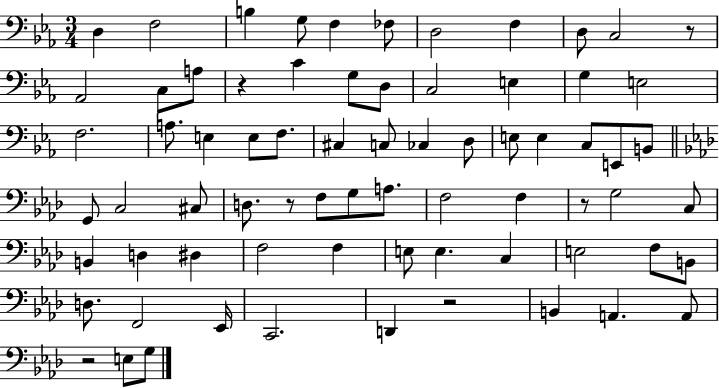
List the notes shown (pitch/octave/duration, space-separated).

D3/q F3/h B3/q G3/e F3/q Fb3/e D3/h F3/q D3/e C3/h R/e Ab2/h C3/e A3/e R/q C4/q G3/e D3/e C3/h E3/q G3/q E3/h F3/h. A3/e. E3/q E3/e F3/e. C#3/q C3/e Cb3/q D3/e E3/e E3/q C3/e E2/e B2/e G2/e C3/h C#3/e D3/e. R/e F3/e G3/e A3/e. F3/h F3/q R/e G3/h C3/e B2/q D3/q D#3/q F3/h F3/q E3/e E3/q. C3/q E3/h F3/e B2/e D3/e. F2/h Eb2/s C2/h. D2/q R/h B2/q A2/q. A2/e R/h E3/e G3/e